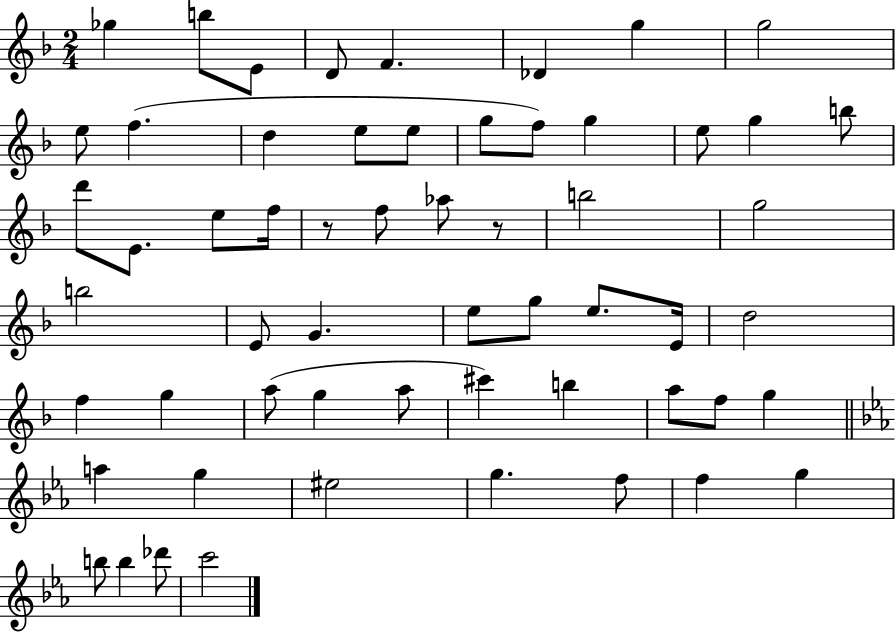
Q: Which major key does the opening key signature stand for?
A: F major